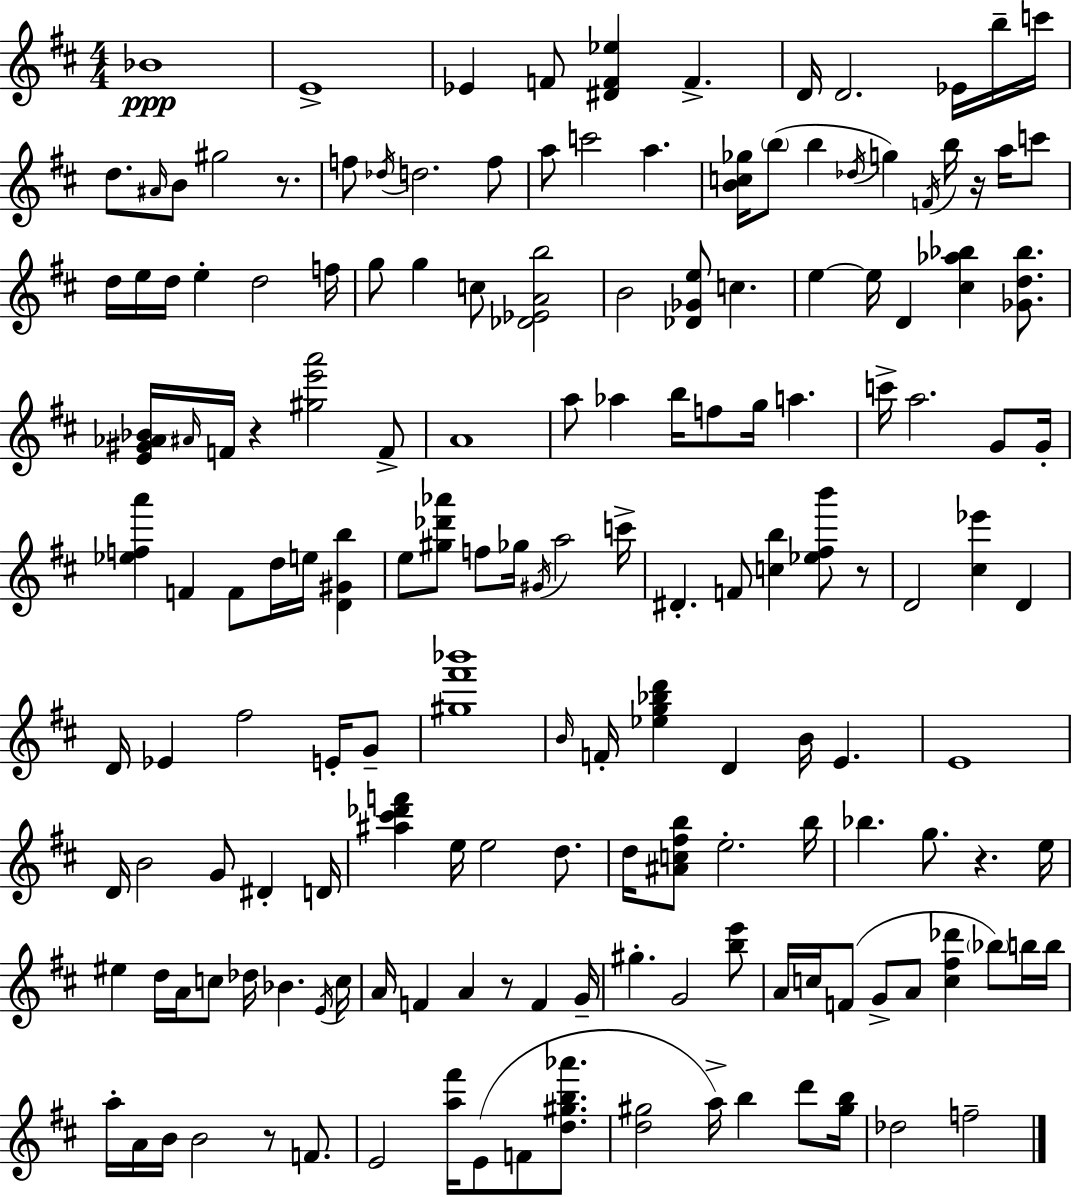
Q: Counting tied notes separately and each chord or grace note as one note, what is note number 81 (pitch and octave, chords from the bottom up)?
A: [C5,B5]